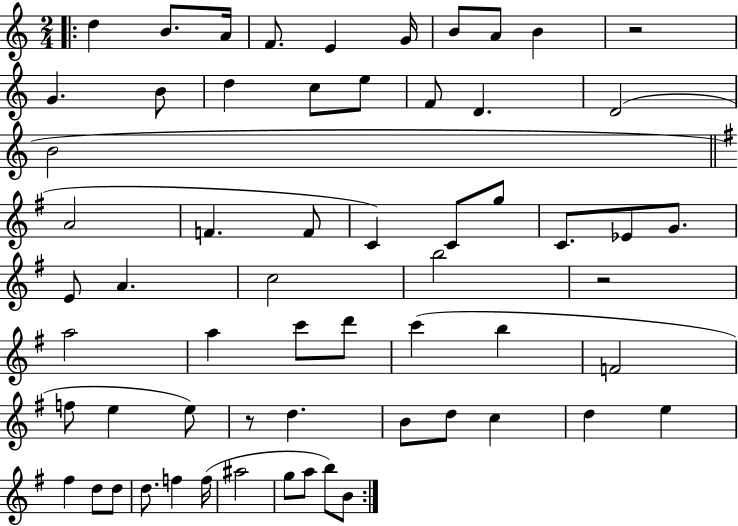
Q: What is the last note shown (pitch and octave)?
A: B4